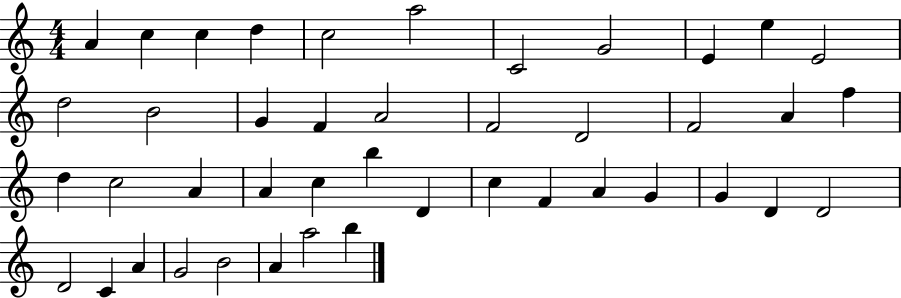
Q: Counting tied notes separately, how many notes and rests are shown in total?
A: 43